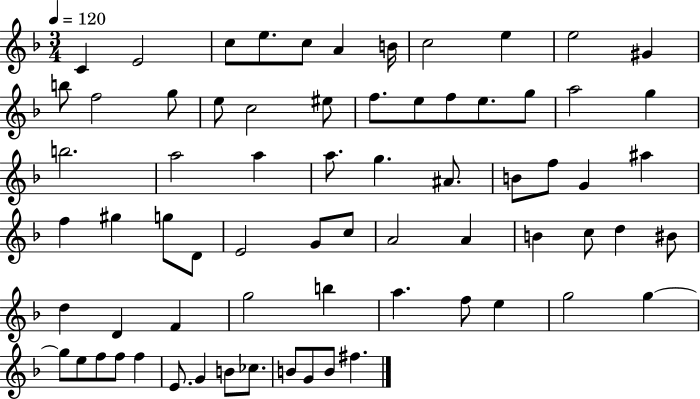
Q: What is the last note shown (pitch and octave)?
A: F#5